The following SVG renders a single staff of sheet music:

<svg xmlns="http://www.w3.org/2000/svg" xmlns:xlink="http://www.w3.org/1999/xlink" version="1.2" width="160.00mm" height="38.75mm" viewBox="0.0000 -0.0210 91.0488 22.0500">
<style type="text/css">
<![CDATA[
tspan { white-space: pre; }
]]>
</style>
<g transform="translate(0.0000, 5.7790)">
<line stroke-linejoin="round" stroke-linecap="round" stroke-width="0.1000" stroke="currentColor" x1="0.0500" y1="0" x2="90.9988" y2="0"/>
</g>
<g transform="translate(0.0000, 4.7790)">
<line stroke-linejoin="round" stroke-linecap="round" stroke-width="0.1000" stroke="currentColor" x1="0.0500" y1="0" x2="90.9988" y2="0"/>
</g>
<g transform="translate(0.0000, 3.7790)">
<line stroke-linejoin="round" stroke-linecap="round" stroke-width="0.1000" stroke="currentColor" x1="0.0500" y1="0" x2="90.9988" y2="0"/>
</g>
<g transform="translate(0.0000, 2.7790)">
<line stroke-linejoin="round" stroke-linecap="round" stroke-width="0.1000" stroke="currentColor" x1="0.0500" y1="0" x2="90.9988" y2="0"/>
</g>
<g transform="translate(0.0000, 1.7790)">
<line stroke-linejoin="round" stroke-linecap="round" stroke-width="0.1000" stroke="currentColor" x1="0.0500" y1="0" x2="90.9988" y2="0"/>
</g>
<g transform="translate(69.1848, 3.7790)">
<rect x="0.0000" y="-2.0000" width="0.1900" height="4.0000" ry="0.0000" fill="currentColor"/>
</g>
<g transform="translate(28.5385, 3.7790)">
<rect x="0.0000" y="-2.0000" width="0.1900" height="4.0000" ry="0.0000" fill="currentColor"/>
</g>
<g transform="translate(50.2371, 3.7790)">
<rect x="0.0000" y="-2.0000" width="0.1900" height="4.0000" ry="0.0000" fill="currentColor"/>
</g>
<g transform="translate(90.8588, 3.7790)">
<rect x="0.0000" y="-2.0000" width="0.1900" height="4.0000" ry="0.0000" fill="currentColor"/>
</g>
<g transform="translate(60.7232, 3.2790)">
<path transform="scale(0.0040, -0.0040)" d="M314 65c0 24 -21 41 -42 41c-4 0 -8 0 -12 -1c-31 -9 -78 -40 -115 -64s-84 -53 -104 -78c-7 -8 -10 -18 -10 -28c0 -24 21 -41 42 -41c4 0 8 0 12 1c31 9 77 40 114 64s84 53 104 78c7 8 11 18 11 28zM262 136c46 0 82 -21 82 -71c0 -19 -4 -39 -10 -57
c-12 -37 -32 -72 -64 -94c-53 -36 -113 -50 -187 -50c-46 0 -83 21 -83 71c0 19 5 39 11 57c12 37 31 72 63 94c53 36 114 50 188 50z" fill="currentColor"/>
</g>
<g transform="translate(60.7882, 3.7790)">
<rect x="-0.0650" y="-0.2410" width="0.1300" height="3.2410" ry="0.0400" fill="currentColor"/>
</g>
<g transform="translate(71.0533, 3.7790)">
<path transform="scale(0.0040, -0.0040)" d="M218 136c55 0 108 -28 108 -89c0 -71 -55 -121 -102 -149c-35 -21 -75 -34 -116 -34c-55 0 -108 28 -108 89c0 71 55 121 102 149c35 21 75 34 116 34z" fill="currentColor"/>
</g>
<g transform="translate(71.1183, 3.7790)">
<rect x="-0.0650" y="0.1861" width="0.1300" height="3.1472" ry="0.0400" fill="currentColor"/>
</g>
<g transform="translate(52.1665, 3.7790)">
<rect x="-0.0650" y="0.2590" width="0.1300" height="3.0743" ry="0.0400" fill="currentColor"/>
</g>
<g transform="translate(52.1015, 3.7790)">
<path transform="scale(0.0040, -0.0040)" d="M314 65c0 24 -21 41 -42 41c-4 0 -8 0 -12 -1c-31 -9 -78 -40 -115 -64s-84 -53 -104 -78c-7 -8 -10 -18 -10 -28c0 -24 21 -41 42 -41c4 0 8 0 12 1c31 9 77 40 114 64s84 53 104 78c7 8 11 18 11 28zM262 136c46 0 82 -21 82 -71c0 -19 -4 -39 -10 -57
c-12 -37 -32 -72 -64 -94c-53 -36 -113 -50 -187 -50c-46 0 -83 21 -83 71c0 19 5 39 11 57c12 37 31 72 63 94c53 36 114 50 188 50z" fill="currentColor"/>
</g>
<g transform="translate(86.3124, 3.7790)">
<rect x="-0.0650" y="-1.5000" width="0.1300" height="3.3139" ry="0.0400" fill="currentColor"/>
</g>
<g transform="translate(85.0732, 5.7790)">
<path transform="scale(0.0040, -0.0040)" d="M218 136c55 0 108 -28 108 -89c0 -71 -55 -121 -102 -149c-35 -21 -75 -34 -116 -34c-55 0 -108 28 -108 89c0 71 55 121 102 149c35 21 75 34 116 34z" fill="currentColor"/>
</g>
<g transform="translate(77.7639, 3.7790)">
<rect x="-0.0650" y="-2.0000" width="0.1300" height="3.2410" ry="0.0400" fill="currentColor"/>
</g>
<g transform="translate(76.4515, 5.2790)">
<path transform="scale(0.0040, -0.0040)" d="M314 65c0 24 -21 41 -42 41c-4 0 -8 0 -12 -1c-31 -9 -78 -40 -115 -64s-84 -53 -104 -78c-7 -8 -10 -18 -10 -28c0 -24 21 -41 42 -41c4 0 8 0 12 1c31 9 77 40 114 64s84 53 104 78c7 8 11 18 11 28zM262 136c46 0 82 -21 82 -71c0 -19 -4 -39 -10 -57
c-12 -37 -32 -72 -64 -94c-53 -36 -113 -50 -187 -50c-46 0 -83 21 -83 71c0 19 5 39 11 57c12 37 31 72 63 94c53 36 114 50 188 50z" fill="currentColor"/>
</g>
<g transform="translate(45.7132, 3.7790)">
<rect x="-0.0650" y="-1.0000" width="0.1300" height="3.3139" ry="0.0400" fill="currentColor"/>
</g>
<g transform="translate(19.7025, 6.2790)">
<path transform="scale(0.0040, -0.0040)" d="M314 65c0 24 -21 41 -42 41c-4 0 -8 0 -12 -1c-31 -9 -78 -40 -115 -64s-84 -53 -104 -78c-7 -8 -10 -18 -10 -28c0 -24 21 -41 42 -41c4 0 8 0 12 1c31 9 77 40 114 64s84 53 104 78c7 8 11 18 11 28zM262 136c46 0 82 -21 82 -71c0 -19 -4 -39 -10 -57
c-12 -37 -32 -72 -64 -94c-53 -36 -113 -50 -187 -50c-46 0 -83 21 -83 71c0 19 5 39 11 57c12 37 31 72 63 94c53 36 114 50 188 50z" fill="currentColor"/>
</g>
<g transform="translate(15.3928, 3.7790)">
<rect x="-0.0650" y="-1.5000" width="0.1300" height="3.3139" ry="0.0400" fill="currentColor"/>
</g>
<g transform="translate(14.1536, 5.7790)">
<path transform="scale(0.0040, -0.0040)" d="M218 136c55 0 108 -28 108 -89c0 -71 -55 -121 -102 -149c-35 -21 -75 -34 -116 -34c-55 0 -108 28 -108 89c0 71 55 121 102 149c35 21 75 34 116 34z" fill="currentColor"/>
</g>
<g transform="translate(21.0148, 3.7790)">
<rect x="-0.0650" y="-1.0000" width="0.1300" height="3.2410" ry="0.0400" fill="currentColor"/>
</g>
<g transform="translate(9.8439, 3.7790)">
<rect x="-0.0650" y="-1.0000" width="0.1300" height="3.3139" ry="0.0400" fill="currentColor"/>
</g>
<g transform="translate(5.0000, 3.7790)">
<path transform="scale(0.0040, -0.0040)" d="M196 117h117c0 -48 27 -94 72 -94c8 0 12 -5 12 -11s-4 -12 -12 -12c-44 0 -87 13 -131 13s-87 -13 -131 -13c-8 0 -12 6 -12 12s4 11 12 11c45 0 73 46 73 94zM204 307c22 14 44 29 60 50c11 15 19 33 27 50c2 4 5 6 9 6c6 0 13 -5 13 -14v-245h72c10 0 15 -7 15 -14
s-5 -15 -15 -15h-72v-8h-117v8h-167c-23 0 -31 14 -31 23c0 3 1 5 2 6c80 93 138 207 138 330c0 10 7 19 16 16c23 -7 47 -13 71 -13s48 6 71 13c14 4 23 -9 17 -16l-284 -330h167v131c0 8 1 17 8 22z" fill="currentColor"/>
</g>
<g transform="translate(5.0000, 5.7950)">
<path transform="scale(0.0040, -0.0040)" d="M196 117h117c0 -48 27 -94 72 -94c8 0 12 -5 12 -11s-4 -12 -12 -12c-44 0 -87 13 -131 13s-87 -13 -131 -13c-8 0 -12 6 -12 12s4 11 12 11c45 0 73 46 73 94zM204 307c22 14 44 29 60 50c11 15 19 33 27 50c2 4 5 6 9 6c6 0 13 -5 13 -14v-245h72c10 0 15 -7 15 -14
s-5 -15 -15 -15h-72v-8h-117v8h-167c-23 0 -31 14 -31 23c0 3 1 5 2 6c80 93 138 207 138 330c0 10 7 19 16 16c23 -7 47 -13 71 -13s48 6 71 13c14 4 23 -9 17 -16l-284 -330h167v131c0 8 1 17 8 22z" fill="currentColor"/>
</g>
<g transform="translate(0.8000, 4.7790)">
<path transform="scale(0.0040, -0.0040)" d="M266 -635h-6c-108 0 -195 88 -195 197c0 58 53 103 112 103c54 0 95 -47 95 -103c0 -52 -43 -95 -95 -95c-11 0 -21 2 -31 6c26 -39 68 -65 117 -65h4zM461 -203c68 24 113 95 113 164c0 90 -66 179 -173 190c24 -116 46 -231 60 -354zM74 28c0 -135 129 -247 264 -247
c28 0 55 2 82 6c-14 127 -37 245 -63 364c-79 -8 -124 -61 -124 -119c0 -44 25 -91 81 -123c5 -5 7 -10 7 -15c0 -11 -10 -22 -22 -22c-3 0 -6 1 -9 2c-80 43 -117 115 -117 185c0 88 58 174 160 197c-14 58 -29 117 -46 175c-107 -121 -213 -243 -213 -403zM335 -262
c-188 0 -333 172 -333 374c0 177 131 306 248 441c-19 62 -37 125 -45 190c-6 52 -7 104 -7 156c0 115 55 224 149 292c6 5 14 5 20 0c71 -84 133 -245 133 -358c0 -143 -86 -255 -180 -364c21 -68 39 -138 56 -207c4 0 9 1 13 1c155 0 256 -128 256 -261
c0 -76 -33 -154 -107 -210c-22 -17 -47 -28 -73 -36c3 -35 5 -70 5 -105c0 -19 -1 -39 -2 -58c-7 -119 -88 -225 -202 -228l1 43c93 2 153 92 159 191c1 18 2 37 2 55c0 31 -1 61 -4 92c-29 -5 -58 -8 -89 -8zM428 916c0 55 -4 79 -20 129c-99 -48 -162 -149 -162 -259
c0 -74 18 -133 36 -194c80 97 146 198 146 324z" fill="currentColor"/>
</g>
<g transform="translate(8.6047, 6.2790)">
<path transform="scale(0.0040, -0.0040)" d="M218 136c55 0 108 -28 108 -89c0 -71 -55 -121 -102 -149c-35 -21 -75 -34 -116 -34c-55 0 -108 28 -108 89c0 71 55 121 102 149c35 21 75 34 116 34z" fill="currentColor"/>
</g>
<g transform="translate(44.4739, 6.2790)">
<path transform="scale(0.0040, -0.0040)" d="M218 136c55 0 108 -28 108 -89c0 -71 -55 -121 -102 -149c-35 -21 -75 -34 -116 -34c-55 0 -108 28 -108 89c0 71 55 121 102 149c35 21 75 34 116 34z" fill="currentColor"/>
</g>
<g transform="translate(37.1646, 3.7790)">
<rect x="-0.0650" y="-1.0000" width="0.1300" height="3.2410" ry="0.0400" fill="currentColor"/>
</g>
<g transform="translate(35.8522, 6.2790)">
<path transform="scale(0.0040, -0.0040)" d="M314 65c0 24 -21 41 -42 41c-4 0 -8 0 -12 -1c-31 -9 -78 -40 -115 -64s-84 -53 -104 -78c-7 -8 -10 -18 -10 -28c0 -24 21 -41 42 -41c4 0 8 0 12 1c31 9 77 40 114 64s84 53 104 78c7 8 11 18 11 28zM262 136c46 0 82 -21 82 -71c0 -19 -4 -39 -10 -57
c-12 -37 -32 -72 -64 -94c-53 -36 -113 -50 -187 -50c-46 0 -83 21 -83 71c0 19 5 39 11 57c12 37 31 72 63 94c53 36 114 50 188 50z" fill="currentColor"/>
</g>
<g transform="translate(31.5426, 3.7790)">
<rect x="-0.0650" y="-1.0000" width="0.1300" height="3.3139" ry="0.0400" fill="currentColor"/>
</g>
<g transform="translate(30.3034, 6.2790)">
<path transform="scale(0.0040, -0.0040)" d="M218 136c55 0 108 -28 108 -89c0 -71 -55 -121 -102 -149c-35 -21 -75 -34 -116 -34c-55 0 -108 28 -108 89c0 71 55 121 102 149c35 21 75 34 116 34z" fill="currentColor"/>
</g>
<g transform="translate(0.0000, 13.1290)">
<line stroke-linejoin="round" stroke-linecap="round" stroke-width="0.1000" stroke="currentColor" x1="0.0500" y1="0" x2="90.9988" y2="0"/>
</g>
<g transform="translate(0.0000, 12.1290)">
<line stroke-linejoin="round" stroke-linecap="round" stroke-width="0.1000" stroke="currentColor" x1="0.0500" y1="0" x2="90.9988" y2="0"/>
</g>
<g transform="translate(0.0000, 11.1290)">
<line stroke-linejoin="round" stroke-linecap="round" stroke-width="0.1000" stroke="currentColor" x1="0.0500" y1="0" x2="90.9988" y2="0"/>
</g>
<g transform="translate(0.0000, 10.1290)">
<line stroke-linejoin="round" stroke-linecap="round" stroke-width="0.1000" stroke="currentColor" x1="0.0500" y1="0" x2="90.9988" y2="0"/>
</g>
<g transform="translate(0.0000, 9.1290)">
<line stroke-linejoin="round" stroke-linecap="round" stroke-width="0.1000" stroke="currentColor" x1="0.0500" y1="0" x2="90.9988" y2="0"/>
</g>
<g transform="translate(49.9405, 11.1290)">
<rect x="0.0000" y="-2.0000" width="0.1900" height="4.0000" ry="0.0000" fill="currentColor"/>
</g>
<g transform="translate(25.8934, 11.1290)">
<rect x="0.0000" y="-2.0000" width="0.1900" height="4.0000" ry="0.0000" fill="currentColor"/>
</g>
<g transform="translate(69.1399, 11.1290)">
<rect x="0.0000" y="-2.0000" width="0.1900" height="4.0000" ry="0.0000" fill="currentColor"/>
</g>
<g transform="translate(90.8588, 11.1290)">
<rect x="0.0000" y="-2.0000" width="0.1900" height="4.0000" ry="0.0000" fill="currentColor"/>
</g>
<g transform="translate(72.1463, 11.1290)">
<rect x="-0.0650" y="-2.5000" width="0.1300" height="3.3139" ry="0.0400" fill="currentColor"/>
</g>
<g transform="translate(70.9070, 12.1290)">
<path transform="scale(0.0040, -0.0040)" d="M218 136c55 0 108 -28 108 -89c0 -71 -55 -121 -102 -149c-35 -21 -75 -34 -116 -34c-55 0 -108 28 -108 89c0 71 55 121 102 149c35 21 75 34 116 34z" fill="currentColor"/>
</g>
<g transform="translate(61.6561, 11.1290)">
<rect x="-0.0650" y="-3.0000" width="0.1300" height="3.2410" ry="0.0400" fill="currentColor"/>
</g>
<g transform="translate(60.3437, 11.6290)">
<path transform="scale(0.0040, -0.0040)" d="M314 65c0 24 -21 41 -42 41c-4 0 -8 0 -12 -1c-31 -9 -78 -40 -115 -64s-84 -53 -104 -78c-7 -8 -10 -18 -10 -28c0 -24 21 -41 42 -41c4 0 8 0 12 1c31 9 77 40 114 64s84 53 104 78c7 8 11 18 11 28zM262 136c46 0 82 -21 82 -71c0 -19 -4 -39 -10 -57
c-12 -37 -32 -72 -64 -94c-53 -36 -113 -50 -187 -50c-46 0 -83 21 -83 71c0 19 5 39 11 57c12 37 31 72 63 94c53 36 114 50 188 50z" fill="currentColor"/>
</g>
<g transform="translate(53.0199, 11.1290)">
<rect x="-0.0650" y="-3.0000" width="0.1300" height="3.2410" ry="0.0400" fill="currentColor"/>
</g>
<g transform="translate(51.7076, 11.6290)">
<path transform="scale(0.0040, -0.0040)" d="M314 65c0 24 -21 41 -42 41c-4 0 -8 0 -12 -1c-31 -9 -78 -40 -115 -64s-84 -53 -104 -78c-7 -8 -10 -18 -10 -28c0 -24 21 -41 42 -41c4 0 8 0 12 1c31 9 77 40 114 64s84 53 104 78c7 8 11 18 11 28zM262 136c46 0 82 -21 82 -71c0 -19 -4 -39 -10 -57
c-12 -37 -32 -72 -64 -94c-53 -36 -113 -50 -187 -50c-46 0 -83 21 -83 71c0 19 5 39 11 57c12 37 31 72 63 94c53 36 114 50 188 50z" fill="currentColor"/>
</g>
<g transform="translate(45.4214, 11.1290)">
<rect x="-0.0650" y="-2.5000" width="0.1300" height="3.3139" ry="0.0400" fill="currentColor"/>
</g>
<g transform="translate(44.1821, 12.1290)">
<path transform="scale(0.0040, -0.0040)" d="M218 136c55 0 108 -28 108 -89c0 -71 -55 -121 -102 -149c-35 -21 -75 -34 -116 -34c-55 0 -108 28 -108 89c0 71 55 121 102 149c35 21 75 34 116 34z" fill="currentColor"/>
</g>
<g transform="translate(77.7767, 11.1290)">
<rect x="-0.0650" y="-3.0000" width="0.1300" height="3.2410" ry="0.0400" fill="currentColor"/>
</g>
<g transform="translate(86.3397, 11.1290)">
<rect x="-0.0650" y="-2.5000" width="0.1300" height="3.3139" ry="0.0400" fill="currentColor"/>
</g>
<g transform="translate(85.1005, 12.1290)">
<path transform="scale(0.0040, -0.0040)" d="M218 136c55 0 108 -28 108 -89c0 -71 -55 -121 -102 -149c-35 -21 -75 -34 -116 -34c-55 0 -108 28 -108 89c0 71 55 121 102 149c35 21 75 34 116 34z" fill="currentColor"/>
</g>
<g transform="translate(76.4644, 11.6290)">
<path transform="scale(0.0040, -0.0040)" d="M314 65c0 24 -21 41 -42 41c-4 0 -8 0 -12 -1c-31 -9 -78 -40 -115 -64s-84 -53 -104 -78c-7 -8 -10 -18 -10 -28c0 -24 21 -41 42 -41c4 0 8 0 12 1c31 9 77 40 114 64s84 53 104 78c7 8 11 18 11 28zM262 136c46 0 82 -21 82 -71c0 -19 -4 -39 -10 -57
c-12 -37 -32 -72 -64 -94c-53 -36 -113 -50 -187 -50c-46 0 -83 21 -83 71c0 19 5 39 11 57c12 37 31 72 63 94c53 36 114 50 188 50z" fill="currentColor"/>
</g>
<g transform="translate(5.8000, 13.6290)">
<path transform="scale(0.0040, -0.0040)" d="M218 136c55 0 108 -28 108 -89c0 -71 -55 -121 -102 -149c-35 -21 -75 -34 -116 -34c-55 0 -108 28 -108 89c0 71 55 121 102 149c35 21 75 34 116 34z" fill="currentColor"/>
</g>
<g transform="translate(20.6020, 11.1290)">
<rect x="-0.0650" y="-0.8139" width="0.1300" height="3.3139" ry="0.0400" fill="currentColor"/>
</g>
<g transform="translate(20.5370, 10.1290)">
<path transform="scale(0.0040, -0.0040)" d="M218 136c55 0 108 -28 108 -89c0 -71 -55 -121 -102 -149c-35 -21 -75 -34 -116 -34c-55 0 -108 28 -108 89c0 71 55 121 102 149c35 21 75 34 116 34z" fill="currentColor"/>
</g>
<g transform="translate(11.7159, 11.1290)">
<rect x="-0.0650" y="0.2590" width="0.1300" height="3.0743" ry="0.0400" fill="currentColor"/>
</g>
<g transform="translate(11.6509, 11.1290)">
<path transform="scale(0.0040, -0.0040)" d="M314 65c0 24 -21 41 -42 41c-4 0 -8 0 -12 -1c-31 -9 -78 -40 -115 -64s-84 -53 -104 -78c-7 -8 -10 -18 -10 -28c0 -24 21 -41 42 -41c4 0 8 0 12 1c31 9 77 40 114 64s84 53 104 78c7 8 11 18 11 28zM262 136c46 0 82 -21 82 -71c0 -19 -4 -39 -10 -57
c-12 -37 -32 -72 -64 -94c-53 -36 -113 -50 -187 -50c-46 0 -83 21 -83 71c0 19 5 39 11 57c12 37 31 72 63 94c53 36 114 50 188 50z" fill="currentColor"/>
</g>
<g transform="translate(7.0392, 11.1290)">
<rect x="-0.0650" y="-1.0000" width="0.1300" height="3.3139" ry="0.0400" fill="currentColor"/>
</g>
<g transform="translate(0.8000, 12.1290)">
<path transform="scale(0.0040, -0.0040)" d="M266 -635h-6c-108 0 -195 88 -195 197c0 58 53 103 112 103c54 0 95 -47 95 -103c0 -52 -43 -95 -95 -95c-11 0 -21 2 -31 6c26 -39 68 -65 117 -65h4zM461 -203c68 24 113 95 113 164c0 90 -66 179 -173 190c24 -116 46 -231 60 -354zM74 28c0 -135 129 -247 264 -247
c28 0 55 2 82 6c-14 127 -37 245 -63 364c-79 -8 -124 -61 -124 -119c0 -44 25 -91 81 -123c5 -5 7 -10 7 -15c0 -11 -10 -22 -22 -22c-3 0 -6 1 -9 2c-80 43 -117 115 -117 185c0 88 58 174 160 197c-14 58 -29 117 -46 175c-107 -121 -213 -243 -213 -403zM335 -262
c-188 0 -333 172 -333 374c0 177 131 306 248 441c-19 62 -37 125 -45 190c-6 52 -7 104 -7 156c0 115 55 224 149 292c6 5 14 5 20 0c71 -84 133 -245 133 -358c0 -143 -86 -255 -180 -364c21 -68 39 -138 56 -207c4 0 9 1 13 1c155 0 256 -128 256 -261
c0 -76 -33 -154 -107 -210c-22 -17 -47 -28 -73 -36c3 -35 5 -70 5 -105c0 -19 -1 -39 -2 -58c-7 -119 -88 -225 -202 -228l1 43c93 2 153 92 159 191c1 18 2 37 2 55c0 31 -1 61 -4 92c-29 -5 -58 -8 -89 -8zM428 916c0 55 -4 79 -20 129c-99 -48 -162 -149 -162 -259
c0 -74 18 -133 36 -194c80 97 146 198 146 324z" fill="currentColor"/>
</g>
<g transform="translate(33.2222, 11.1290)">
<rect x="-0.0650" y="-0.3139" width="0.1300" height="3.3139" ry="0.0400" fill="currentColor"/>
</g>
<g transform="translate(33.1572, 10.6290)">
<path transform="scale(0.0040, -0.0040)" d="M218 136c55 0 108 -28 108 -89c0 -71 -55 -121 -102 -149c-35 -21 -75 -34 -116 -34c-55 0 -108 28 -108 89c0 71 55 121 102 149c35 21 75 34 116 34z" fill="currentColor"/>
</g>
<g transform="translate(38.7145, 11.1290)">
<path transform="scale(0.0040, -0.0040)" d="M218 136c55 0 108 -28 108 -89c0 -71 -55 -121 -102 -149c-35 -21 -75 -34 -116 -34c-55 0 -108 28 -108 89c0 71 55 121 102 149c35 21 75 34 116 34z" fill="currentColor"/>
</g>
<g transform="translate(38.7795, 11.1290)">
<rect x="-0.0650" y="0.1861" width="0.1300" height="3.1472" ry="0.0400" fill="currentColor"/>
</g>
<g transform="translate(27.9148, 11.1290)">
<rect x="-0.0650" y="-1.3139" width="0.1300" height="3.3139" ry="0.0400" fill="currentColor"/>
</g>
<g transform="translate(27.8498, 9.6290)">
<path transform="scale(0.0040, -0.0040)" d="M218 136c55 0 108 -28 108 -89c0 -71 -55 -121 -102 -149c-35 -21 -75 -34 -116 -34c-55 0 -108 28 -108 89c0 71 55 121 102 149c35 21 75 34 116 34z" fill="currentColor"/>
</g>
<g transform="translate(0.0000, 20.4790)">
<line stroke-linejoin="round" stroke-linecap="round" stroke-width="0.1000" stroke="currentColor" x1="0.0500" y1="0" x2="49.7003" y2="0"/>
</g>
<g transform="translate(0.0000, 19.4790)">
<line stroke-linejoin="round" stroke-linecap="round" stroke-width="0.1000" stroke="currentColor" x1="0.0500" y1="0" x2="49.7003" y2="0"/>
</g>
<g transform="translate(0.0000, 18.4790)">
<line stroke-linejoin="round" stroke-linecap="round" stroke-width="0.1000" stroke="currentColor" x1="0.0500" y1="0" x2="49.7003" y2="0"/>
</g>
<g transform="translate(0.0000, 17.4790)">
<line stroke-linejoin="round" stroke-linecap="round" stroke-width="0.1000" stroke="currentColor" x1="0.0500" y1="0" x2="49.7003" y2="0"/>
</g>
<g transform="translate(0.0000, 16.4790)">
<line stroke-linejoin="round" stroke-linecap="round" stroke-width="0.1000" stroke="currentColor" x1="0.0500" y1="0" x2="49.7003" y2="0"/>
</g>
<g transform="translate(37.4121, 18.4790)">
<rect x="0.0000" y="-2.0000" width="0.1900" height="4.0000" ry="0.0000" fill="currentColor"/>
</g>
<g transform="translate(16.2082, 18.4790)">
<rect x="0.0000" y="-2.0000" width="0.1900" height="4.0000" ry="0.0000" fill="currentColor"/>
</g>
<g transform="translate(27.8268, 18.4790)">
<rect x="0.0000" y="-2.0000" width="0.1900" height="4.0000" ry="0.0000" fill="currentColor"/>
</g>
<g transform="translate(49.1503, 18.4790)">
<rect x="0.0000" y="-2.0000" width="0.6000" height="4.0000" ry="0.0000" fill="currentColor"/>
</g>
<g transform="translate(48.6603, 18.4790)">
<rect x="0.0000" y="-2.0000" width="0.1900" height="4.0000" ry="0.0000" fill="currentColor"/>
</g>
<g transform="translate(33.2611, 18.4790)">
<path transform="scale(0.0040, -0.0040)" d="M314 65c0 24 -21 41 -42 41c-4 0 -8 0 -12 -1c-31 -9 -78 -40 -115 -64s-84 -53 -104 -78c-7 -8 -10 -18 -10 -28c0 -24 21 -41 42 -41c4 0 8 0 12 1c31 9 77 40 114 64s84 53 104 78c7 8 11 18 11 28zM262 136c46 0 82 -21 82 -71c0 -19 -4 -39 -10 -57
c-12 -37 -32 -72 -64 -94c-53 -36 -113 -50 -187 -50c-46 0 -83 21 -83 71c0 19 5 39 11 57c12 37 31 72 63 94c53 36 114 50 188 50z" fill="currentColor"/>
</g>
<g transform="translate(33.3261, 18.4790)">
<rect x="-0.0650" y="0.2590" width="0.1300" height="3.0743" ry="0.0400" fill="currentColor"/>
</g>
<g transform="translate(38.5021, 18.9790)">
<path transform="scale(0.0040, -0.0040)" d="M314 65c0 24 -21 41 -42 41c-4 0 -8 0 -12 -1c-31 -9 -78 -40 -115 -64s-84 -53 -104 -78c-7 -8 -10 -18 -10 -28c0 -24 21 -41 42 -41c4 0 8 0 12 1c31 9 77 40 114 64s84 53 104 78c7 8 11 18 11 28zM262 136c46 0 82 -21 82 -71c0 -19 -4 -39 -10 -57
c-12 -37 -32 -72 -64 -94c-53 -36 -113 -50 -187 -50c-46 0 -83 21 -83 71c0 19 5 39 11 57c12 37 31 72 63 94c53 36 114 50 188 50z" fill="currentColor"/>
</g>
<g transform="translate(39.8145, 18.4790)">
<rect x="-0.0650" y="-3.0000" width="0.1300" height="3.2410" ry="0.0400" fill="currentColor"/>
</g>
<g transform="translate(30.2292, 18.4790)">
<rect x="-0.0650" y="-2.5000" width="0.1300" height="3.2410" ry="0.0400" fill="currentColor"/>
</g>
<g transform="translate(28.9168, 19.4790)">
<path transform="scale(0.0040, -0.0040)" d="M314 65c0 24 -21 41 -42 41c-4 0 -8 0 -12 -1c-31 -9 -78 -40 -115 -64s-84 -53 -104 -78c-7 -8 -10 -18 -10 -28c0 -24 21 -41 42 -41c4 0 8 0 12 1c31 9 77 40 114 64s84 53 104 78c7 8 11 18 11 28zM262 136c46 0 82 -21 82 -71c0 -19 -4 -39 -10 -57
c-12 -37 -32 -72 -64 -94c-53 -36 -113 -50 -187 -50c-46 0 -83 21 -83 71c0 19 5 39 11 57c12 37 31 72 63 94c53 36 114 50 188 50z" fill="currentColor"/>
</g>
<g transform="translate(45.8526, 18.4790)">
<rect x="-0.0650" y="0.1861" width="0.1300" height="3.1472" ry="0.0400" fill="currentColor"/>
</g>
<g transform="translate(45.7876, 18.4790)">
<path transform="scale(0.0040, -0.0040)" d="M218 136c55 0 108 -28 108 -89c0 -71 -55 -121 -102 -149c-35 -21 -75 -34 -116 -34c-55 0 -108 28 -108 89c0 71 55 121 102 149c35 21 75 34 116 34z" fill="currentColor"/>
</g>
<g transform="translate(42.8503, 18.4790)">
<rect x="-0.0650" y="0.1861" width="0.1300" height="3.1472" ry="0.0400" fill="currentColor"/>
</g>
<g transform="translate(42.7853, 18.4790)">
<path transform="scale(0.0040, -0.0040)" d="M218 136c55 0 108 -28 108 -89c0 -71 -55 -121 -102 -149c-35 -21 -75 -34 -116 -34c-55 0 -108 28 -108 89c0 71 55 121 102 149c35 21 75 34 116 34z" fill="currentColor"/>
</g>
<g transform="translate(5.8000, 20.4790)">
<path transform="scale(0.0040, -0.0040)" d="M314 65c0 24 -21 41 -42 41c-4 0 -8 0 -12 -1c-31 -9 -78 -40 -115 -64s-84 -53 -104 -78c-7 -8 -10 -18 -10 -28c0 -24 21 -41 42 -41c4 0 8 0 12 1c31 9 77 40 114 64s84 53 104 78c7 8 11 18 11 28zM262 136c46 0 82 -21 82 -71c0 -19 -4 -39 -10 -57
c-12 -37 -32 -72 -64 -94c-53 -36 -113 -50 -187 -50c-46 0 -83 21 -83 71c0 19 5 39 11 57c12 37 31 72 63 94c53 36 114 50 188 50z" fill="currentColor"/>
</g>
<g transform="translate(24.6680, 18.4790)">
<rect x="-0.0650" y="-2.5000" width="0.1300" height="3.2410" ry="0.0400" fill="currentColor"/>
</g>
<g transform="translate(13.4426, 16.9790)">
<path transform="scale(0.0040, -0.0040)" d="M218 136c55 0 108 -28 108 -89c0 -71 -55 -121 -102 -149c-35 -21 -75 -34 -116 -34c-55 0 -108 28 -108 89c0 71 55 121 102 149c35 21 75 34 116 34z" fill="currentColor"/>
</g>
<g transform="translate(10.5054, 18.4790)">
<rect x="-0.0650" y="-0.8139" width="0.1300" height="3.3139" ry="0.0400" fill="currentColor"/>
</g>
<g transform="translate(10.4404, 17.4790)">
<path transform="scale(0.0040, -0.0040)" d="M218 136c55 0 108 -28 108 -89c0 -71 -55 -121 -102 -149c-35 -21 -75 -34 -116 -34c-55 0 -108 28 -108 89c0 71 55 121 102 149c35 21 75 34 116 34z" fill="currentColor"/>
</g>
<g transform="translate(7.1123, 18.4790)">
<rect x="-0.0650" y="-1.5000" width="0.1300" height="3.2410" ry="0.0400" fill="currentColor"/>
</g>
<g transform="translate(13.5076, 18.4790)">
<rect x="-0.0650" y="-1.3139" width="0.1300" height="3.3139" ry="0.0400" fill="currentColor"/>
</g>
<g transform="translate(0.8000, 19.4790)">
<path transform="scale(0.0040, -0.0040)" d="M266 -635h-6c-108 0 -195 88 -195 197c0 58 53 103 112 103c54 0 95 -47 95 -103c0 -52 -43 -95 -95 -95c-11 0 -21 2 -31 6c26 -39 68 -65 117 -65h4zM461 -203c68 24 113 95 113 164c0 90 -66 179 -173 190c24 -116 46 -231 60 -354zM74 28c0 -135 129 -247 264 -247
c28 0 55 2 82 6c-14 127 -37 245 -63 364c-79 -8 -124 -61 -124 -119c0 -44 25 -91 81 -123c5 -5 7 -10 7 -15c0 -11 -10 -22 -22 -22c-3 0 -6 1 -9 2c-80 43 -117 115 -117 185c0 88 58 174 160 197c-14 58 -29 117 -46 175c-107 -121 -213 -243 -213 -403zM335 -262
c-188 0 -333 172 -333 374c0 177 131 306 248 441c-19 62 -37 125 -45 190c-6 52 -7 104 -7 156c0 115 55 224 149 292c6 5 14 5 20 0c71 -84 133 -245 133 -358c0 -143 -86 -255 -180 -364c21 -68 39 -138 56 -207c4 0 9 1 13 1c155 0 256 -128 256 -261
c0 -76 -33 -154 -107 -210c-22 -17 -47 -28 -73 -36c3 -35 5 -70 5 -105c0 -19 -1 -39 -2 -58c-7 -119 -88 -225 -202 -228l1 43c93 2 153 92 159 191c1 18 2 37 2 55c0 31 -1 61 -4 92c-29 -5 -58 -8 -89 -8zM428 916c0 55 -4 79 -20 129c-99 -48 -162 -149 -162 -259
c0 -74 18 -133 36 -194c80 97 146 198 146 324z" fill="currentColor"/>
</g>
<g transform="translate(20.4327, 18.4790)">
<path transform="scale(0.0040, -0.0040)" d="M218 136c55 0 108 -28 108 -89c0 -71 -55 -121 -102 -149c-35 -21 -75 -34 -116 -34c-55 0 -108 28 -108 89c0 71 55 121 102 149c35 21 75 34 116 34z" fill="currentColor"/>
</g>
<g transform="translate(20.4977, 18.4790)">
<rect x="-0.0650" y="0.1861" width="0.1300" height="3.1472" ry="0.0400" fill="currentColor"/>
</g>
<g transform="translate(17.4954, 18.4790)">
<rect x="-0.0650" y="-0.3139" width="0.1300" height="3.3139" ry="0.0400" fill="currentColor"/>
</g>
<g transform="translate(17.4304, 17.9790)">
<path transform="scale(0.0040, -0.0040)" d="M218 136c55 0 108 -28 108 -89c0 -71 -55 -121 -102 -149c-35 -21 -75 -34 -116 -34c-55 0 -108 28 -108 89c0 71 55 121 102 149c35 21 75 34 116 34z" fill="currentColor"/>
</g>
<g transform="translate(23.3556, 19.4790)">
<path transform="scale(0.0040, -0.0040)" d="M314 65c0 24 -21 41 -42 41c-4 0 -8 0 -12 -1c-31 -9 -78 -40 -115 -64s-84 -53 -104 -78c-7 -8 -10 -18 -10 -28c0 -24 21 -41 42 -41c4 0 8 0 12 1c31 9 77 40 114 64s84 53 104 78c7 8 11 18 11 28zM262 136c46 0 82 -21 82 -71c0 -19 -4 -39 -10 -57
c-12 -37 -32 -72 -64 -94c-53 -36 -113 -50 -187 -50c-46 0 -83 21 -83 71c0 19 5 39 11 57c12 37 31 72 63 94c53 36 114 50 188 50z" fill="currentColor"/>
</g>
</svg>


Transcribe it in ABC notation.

X:1
T:
M:4/4
L:1/8
K:C
D2 E2 D4 | D2 D4 D2 | B4 c4 | B2 F4 E2 |
D2 B4 d2 | e2 c2 B2 G2 | A4 A4 | G2 A4 G2 |
E4 d2 e2 | c2 B2 G4 | G4 B4 | A4 B2 B2 |]